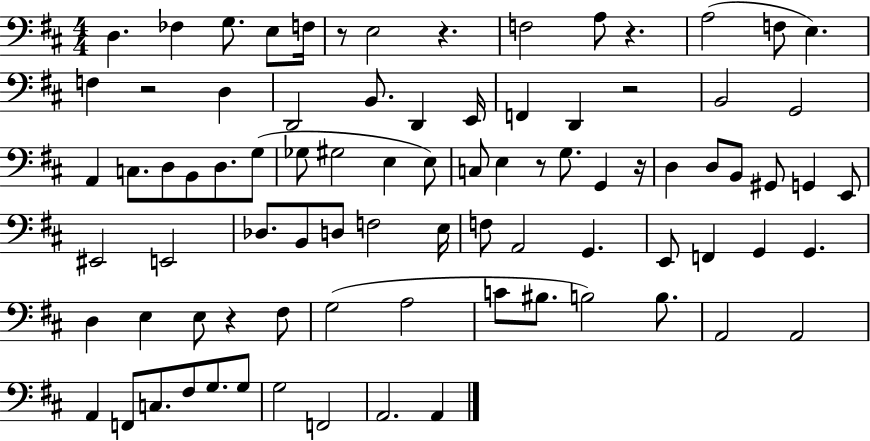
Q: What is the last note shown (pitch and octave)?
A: A2